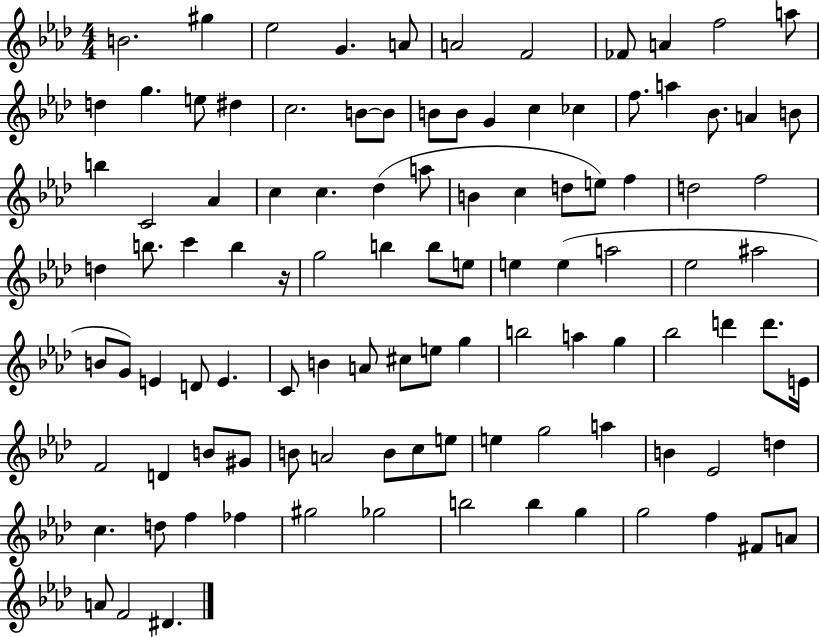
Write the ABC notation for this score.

X:1
T:
M:4/4
L:1/8
K:Ab
=B6 ^g2 | e4 G3 =A | =A4 F4 | _F =A2 =f4 =a |
=d2 g3 =e ^d2 | c6 =B- =B | =B =B G2 c2 _c2 | f3/2 =a2 B3/2 =A2 =B |
=b2 C4 A2 | c2 c3 (d2 =a | =B2 c2 =d =e) f2 | =d4 f4 |
=d2 =b3/2 c'2 =b2 z/2 | g4 =b2 =b =e | =e2 (=e2 =a4 | e4 ^a4 |
=B G) =E2 =D =E3 | C =B2 =A ^c =e g2 | =b4 =a2 g2 | b4 =d'2 =d'3/2 =E/2 |
F4 =D2 =B ^G | =B =A4 =B c =e | =e2 g4 =a2 | =B2 E4 =d2 |
c3 =d f2 _f2 | ^g4 _g4 | =b4 =b2 g2 | g4 f2 ^F =A |
=A F4 ^D3 |]